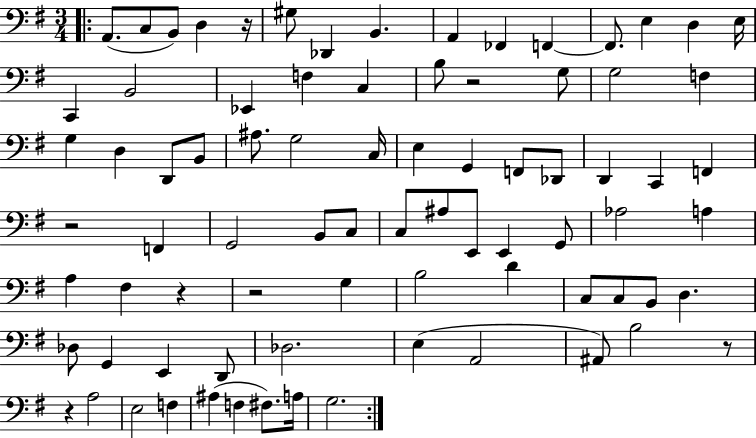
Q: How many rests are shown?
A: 7